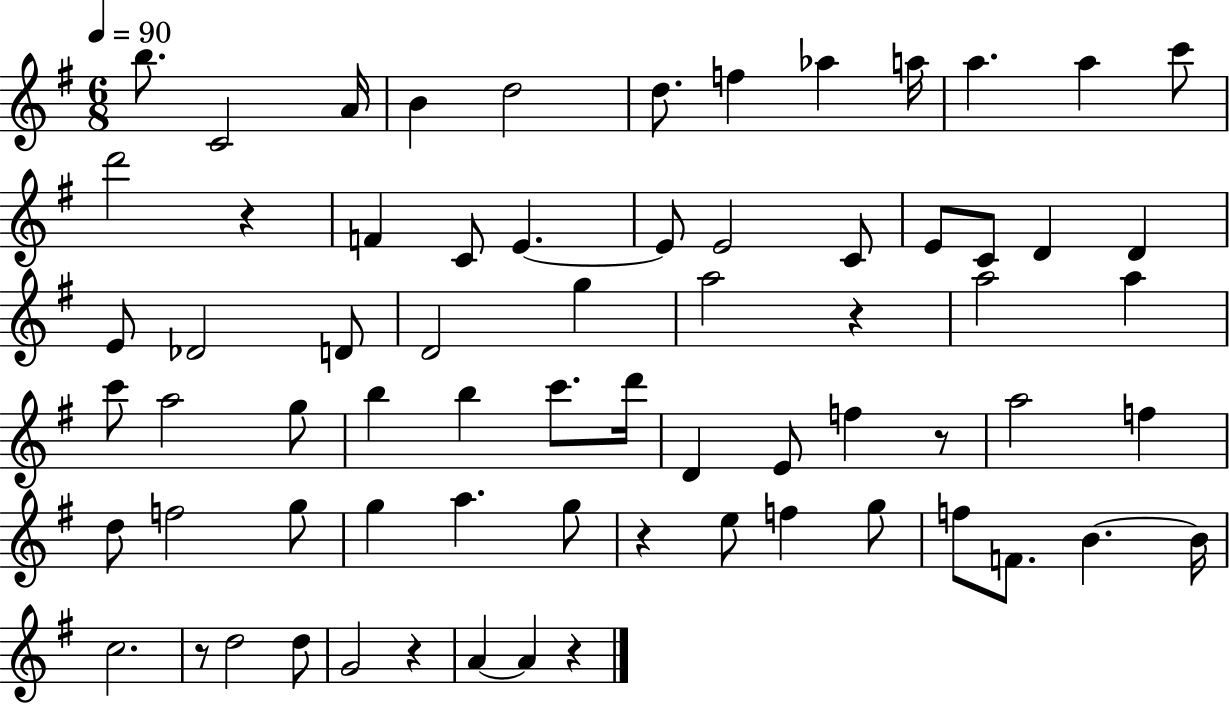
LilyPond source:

{
  \clef treble
  \numericTimeSignature
  \time 6/8
  \key g \major
  \tempo 4 = 90
  b''8. c'2 a'16 | b'4 d''2 | d''8. f''4 aes''4 a''16 | a''4. a''4 c'''8 | \break d'''2 r4 | f'4 c'8 e'4.~ | e'8 e'2 c'8 | e'8 c'8 d'4 d'4 | \break e'8 des'2 d'8 | d'2 g''4 | a''2 r4 | a''2 a''4 | \break c'''8 a''2 g''8 | b''4 b''4 c'''8. d'''16 | d'4 e'8 f''4 r8 | a''2 f''4 | \break d''8 f''2 g''8 | g''4 a''4. g''8 | r4 e''8 f''4 g''8 | f''8 f'8. b'4.~ b'16 | \break c''2. | r8 d''2 d''8 | g'2 r4 | a'4~ a'4 r4 | \break \bar "|."
}